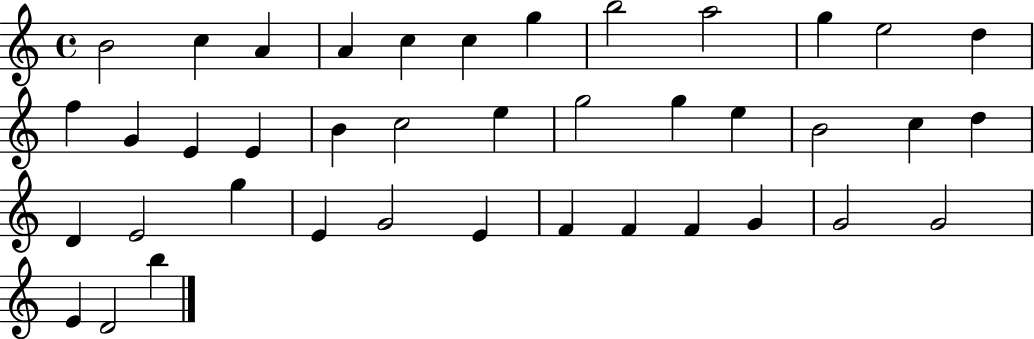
X:1
T:
M:C
L:1/8
K:C
B4 c2 A2 | A2 c2 c2 g2 | b4 a4 | g2 e4 d2 |
f2 G2 E2 E2 | B2 c4 e2 | g4 g2 e2 | B4 c2 d2 |
D2 E4 g2 | E2 G4 E2 | F2 F2 F2 G2 | G4 G4 |
E2 D4 b2 |]